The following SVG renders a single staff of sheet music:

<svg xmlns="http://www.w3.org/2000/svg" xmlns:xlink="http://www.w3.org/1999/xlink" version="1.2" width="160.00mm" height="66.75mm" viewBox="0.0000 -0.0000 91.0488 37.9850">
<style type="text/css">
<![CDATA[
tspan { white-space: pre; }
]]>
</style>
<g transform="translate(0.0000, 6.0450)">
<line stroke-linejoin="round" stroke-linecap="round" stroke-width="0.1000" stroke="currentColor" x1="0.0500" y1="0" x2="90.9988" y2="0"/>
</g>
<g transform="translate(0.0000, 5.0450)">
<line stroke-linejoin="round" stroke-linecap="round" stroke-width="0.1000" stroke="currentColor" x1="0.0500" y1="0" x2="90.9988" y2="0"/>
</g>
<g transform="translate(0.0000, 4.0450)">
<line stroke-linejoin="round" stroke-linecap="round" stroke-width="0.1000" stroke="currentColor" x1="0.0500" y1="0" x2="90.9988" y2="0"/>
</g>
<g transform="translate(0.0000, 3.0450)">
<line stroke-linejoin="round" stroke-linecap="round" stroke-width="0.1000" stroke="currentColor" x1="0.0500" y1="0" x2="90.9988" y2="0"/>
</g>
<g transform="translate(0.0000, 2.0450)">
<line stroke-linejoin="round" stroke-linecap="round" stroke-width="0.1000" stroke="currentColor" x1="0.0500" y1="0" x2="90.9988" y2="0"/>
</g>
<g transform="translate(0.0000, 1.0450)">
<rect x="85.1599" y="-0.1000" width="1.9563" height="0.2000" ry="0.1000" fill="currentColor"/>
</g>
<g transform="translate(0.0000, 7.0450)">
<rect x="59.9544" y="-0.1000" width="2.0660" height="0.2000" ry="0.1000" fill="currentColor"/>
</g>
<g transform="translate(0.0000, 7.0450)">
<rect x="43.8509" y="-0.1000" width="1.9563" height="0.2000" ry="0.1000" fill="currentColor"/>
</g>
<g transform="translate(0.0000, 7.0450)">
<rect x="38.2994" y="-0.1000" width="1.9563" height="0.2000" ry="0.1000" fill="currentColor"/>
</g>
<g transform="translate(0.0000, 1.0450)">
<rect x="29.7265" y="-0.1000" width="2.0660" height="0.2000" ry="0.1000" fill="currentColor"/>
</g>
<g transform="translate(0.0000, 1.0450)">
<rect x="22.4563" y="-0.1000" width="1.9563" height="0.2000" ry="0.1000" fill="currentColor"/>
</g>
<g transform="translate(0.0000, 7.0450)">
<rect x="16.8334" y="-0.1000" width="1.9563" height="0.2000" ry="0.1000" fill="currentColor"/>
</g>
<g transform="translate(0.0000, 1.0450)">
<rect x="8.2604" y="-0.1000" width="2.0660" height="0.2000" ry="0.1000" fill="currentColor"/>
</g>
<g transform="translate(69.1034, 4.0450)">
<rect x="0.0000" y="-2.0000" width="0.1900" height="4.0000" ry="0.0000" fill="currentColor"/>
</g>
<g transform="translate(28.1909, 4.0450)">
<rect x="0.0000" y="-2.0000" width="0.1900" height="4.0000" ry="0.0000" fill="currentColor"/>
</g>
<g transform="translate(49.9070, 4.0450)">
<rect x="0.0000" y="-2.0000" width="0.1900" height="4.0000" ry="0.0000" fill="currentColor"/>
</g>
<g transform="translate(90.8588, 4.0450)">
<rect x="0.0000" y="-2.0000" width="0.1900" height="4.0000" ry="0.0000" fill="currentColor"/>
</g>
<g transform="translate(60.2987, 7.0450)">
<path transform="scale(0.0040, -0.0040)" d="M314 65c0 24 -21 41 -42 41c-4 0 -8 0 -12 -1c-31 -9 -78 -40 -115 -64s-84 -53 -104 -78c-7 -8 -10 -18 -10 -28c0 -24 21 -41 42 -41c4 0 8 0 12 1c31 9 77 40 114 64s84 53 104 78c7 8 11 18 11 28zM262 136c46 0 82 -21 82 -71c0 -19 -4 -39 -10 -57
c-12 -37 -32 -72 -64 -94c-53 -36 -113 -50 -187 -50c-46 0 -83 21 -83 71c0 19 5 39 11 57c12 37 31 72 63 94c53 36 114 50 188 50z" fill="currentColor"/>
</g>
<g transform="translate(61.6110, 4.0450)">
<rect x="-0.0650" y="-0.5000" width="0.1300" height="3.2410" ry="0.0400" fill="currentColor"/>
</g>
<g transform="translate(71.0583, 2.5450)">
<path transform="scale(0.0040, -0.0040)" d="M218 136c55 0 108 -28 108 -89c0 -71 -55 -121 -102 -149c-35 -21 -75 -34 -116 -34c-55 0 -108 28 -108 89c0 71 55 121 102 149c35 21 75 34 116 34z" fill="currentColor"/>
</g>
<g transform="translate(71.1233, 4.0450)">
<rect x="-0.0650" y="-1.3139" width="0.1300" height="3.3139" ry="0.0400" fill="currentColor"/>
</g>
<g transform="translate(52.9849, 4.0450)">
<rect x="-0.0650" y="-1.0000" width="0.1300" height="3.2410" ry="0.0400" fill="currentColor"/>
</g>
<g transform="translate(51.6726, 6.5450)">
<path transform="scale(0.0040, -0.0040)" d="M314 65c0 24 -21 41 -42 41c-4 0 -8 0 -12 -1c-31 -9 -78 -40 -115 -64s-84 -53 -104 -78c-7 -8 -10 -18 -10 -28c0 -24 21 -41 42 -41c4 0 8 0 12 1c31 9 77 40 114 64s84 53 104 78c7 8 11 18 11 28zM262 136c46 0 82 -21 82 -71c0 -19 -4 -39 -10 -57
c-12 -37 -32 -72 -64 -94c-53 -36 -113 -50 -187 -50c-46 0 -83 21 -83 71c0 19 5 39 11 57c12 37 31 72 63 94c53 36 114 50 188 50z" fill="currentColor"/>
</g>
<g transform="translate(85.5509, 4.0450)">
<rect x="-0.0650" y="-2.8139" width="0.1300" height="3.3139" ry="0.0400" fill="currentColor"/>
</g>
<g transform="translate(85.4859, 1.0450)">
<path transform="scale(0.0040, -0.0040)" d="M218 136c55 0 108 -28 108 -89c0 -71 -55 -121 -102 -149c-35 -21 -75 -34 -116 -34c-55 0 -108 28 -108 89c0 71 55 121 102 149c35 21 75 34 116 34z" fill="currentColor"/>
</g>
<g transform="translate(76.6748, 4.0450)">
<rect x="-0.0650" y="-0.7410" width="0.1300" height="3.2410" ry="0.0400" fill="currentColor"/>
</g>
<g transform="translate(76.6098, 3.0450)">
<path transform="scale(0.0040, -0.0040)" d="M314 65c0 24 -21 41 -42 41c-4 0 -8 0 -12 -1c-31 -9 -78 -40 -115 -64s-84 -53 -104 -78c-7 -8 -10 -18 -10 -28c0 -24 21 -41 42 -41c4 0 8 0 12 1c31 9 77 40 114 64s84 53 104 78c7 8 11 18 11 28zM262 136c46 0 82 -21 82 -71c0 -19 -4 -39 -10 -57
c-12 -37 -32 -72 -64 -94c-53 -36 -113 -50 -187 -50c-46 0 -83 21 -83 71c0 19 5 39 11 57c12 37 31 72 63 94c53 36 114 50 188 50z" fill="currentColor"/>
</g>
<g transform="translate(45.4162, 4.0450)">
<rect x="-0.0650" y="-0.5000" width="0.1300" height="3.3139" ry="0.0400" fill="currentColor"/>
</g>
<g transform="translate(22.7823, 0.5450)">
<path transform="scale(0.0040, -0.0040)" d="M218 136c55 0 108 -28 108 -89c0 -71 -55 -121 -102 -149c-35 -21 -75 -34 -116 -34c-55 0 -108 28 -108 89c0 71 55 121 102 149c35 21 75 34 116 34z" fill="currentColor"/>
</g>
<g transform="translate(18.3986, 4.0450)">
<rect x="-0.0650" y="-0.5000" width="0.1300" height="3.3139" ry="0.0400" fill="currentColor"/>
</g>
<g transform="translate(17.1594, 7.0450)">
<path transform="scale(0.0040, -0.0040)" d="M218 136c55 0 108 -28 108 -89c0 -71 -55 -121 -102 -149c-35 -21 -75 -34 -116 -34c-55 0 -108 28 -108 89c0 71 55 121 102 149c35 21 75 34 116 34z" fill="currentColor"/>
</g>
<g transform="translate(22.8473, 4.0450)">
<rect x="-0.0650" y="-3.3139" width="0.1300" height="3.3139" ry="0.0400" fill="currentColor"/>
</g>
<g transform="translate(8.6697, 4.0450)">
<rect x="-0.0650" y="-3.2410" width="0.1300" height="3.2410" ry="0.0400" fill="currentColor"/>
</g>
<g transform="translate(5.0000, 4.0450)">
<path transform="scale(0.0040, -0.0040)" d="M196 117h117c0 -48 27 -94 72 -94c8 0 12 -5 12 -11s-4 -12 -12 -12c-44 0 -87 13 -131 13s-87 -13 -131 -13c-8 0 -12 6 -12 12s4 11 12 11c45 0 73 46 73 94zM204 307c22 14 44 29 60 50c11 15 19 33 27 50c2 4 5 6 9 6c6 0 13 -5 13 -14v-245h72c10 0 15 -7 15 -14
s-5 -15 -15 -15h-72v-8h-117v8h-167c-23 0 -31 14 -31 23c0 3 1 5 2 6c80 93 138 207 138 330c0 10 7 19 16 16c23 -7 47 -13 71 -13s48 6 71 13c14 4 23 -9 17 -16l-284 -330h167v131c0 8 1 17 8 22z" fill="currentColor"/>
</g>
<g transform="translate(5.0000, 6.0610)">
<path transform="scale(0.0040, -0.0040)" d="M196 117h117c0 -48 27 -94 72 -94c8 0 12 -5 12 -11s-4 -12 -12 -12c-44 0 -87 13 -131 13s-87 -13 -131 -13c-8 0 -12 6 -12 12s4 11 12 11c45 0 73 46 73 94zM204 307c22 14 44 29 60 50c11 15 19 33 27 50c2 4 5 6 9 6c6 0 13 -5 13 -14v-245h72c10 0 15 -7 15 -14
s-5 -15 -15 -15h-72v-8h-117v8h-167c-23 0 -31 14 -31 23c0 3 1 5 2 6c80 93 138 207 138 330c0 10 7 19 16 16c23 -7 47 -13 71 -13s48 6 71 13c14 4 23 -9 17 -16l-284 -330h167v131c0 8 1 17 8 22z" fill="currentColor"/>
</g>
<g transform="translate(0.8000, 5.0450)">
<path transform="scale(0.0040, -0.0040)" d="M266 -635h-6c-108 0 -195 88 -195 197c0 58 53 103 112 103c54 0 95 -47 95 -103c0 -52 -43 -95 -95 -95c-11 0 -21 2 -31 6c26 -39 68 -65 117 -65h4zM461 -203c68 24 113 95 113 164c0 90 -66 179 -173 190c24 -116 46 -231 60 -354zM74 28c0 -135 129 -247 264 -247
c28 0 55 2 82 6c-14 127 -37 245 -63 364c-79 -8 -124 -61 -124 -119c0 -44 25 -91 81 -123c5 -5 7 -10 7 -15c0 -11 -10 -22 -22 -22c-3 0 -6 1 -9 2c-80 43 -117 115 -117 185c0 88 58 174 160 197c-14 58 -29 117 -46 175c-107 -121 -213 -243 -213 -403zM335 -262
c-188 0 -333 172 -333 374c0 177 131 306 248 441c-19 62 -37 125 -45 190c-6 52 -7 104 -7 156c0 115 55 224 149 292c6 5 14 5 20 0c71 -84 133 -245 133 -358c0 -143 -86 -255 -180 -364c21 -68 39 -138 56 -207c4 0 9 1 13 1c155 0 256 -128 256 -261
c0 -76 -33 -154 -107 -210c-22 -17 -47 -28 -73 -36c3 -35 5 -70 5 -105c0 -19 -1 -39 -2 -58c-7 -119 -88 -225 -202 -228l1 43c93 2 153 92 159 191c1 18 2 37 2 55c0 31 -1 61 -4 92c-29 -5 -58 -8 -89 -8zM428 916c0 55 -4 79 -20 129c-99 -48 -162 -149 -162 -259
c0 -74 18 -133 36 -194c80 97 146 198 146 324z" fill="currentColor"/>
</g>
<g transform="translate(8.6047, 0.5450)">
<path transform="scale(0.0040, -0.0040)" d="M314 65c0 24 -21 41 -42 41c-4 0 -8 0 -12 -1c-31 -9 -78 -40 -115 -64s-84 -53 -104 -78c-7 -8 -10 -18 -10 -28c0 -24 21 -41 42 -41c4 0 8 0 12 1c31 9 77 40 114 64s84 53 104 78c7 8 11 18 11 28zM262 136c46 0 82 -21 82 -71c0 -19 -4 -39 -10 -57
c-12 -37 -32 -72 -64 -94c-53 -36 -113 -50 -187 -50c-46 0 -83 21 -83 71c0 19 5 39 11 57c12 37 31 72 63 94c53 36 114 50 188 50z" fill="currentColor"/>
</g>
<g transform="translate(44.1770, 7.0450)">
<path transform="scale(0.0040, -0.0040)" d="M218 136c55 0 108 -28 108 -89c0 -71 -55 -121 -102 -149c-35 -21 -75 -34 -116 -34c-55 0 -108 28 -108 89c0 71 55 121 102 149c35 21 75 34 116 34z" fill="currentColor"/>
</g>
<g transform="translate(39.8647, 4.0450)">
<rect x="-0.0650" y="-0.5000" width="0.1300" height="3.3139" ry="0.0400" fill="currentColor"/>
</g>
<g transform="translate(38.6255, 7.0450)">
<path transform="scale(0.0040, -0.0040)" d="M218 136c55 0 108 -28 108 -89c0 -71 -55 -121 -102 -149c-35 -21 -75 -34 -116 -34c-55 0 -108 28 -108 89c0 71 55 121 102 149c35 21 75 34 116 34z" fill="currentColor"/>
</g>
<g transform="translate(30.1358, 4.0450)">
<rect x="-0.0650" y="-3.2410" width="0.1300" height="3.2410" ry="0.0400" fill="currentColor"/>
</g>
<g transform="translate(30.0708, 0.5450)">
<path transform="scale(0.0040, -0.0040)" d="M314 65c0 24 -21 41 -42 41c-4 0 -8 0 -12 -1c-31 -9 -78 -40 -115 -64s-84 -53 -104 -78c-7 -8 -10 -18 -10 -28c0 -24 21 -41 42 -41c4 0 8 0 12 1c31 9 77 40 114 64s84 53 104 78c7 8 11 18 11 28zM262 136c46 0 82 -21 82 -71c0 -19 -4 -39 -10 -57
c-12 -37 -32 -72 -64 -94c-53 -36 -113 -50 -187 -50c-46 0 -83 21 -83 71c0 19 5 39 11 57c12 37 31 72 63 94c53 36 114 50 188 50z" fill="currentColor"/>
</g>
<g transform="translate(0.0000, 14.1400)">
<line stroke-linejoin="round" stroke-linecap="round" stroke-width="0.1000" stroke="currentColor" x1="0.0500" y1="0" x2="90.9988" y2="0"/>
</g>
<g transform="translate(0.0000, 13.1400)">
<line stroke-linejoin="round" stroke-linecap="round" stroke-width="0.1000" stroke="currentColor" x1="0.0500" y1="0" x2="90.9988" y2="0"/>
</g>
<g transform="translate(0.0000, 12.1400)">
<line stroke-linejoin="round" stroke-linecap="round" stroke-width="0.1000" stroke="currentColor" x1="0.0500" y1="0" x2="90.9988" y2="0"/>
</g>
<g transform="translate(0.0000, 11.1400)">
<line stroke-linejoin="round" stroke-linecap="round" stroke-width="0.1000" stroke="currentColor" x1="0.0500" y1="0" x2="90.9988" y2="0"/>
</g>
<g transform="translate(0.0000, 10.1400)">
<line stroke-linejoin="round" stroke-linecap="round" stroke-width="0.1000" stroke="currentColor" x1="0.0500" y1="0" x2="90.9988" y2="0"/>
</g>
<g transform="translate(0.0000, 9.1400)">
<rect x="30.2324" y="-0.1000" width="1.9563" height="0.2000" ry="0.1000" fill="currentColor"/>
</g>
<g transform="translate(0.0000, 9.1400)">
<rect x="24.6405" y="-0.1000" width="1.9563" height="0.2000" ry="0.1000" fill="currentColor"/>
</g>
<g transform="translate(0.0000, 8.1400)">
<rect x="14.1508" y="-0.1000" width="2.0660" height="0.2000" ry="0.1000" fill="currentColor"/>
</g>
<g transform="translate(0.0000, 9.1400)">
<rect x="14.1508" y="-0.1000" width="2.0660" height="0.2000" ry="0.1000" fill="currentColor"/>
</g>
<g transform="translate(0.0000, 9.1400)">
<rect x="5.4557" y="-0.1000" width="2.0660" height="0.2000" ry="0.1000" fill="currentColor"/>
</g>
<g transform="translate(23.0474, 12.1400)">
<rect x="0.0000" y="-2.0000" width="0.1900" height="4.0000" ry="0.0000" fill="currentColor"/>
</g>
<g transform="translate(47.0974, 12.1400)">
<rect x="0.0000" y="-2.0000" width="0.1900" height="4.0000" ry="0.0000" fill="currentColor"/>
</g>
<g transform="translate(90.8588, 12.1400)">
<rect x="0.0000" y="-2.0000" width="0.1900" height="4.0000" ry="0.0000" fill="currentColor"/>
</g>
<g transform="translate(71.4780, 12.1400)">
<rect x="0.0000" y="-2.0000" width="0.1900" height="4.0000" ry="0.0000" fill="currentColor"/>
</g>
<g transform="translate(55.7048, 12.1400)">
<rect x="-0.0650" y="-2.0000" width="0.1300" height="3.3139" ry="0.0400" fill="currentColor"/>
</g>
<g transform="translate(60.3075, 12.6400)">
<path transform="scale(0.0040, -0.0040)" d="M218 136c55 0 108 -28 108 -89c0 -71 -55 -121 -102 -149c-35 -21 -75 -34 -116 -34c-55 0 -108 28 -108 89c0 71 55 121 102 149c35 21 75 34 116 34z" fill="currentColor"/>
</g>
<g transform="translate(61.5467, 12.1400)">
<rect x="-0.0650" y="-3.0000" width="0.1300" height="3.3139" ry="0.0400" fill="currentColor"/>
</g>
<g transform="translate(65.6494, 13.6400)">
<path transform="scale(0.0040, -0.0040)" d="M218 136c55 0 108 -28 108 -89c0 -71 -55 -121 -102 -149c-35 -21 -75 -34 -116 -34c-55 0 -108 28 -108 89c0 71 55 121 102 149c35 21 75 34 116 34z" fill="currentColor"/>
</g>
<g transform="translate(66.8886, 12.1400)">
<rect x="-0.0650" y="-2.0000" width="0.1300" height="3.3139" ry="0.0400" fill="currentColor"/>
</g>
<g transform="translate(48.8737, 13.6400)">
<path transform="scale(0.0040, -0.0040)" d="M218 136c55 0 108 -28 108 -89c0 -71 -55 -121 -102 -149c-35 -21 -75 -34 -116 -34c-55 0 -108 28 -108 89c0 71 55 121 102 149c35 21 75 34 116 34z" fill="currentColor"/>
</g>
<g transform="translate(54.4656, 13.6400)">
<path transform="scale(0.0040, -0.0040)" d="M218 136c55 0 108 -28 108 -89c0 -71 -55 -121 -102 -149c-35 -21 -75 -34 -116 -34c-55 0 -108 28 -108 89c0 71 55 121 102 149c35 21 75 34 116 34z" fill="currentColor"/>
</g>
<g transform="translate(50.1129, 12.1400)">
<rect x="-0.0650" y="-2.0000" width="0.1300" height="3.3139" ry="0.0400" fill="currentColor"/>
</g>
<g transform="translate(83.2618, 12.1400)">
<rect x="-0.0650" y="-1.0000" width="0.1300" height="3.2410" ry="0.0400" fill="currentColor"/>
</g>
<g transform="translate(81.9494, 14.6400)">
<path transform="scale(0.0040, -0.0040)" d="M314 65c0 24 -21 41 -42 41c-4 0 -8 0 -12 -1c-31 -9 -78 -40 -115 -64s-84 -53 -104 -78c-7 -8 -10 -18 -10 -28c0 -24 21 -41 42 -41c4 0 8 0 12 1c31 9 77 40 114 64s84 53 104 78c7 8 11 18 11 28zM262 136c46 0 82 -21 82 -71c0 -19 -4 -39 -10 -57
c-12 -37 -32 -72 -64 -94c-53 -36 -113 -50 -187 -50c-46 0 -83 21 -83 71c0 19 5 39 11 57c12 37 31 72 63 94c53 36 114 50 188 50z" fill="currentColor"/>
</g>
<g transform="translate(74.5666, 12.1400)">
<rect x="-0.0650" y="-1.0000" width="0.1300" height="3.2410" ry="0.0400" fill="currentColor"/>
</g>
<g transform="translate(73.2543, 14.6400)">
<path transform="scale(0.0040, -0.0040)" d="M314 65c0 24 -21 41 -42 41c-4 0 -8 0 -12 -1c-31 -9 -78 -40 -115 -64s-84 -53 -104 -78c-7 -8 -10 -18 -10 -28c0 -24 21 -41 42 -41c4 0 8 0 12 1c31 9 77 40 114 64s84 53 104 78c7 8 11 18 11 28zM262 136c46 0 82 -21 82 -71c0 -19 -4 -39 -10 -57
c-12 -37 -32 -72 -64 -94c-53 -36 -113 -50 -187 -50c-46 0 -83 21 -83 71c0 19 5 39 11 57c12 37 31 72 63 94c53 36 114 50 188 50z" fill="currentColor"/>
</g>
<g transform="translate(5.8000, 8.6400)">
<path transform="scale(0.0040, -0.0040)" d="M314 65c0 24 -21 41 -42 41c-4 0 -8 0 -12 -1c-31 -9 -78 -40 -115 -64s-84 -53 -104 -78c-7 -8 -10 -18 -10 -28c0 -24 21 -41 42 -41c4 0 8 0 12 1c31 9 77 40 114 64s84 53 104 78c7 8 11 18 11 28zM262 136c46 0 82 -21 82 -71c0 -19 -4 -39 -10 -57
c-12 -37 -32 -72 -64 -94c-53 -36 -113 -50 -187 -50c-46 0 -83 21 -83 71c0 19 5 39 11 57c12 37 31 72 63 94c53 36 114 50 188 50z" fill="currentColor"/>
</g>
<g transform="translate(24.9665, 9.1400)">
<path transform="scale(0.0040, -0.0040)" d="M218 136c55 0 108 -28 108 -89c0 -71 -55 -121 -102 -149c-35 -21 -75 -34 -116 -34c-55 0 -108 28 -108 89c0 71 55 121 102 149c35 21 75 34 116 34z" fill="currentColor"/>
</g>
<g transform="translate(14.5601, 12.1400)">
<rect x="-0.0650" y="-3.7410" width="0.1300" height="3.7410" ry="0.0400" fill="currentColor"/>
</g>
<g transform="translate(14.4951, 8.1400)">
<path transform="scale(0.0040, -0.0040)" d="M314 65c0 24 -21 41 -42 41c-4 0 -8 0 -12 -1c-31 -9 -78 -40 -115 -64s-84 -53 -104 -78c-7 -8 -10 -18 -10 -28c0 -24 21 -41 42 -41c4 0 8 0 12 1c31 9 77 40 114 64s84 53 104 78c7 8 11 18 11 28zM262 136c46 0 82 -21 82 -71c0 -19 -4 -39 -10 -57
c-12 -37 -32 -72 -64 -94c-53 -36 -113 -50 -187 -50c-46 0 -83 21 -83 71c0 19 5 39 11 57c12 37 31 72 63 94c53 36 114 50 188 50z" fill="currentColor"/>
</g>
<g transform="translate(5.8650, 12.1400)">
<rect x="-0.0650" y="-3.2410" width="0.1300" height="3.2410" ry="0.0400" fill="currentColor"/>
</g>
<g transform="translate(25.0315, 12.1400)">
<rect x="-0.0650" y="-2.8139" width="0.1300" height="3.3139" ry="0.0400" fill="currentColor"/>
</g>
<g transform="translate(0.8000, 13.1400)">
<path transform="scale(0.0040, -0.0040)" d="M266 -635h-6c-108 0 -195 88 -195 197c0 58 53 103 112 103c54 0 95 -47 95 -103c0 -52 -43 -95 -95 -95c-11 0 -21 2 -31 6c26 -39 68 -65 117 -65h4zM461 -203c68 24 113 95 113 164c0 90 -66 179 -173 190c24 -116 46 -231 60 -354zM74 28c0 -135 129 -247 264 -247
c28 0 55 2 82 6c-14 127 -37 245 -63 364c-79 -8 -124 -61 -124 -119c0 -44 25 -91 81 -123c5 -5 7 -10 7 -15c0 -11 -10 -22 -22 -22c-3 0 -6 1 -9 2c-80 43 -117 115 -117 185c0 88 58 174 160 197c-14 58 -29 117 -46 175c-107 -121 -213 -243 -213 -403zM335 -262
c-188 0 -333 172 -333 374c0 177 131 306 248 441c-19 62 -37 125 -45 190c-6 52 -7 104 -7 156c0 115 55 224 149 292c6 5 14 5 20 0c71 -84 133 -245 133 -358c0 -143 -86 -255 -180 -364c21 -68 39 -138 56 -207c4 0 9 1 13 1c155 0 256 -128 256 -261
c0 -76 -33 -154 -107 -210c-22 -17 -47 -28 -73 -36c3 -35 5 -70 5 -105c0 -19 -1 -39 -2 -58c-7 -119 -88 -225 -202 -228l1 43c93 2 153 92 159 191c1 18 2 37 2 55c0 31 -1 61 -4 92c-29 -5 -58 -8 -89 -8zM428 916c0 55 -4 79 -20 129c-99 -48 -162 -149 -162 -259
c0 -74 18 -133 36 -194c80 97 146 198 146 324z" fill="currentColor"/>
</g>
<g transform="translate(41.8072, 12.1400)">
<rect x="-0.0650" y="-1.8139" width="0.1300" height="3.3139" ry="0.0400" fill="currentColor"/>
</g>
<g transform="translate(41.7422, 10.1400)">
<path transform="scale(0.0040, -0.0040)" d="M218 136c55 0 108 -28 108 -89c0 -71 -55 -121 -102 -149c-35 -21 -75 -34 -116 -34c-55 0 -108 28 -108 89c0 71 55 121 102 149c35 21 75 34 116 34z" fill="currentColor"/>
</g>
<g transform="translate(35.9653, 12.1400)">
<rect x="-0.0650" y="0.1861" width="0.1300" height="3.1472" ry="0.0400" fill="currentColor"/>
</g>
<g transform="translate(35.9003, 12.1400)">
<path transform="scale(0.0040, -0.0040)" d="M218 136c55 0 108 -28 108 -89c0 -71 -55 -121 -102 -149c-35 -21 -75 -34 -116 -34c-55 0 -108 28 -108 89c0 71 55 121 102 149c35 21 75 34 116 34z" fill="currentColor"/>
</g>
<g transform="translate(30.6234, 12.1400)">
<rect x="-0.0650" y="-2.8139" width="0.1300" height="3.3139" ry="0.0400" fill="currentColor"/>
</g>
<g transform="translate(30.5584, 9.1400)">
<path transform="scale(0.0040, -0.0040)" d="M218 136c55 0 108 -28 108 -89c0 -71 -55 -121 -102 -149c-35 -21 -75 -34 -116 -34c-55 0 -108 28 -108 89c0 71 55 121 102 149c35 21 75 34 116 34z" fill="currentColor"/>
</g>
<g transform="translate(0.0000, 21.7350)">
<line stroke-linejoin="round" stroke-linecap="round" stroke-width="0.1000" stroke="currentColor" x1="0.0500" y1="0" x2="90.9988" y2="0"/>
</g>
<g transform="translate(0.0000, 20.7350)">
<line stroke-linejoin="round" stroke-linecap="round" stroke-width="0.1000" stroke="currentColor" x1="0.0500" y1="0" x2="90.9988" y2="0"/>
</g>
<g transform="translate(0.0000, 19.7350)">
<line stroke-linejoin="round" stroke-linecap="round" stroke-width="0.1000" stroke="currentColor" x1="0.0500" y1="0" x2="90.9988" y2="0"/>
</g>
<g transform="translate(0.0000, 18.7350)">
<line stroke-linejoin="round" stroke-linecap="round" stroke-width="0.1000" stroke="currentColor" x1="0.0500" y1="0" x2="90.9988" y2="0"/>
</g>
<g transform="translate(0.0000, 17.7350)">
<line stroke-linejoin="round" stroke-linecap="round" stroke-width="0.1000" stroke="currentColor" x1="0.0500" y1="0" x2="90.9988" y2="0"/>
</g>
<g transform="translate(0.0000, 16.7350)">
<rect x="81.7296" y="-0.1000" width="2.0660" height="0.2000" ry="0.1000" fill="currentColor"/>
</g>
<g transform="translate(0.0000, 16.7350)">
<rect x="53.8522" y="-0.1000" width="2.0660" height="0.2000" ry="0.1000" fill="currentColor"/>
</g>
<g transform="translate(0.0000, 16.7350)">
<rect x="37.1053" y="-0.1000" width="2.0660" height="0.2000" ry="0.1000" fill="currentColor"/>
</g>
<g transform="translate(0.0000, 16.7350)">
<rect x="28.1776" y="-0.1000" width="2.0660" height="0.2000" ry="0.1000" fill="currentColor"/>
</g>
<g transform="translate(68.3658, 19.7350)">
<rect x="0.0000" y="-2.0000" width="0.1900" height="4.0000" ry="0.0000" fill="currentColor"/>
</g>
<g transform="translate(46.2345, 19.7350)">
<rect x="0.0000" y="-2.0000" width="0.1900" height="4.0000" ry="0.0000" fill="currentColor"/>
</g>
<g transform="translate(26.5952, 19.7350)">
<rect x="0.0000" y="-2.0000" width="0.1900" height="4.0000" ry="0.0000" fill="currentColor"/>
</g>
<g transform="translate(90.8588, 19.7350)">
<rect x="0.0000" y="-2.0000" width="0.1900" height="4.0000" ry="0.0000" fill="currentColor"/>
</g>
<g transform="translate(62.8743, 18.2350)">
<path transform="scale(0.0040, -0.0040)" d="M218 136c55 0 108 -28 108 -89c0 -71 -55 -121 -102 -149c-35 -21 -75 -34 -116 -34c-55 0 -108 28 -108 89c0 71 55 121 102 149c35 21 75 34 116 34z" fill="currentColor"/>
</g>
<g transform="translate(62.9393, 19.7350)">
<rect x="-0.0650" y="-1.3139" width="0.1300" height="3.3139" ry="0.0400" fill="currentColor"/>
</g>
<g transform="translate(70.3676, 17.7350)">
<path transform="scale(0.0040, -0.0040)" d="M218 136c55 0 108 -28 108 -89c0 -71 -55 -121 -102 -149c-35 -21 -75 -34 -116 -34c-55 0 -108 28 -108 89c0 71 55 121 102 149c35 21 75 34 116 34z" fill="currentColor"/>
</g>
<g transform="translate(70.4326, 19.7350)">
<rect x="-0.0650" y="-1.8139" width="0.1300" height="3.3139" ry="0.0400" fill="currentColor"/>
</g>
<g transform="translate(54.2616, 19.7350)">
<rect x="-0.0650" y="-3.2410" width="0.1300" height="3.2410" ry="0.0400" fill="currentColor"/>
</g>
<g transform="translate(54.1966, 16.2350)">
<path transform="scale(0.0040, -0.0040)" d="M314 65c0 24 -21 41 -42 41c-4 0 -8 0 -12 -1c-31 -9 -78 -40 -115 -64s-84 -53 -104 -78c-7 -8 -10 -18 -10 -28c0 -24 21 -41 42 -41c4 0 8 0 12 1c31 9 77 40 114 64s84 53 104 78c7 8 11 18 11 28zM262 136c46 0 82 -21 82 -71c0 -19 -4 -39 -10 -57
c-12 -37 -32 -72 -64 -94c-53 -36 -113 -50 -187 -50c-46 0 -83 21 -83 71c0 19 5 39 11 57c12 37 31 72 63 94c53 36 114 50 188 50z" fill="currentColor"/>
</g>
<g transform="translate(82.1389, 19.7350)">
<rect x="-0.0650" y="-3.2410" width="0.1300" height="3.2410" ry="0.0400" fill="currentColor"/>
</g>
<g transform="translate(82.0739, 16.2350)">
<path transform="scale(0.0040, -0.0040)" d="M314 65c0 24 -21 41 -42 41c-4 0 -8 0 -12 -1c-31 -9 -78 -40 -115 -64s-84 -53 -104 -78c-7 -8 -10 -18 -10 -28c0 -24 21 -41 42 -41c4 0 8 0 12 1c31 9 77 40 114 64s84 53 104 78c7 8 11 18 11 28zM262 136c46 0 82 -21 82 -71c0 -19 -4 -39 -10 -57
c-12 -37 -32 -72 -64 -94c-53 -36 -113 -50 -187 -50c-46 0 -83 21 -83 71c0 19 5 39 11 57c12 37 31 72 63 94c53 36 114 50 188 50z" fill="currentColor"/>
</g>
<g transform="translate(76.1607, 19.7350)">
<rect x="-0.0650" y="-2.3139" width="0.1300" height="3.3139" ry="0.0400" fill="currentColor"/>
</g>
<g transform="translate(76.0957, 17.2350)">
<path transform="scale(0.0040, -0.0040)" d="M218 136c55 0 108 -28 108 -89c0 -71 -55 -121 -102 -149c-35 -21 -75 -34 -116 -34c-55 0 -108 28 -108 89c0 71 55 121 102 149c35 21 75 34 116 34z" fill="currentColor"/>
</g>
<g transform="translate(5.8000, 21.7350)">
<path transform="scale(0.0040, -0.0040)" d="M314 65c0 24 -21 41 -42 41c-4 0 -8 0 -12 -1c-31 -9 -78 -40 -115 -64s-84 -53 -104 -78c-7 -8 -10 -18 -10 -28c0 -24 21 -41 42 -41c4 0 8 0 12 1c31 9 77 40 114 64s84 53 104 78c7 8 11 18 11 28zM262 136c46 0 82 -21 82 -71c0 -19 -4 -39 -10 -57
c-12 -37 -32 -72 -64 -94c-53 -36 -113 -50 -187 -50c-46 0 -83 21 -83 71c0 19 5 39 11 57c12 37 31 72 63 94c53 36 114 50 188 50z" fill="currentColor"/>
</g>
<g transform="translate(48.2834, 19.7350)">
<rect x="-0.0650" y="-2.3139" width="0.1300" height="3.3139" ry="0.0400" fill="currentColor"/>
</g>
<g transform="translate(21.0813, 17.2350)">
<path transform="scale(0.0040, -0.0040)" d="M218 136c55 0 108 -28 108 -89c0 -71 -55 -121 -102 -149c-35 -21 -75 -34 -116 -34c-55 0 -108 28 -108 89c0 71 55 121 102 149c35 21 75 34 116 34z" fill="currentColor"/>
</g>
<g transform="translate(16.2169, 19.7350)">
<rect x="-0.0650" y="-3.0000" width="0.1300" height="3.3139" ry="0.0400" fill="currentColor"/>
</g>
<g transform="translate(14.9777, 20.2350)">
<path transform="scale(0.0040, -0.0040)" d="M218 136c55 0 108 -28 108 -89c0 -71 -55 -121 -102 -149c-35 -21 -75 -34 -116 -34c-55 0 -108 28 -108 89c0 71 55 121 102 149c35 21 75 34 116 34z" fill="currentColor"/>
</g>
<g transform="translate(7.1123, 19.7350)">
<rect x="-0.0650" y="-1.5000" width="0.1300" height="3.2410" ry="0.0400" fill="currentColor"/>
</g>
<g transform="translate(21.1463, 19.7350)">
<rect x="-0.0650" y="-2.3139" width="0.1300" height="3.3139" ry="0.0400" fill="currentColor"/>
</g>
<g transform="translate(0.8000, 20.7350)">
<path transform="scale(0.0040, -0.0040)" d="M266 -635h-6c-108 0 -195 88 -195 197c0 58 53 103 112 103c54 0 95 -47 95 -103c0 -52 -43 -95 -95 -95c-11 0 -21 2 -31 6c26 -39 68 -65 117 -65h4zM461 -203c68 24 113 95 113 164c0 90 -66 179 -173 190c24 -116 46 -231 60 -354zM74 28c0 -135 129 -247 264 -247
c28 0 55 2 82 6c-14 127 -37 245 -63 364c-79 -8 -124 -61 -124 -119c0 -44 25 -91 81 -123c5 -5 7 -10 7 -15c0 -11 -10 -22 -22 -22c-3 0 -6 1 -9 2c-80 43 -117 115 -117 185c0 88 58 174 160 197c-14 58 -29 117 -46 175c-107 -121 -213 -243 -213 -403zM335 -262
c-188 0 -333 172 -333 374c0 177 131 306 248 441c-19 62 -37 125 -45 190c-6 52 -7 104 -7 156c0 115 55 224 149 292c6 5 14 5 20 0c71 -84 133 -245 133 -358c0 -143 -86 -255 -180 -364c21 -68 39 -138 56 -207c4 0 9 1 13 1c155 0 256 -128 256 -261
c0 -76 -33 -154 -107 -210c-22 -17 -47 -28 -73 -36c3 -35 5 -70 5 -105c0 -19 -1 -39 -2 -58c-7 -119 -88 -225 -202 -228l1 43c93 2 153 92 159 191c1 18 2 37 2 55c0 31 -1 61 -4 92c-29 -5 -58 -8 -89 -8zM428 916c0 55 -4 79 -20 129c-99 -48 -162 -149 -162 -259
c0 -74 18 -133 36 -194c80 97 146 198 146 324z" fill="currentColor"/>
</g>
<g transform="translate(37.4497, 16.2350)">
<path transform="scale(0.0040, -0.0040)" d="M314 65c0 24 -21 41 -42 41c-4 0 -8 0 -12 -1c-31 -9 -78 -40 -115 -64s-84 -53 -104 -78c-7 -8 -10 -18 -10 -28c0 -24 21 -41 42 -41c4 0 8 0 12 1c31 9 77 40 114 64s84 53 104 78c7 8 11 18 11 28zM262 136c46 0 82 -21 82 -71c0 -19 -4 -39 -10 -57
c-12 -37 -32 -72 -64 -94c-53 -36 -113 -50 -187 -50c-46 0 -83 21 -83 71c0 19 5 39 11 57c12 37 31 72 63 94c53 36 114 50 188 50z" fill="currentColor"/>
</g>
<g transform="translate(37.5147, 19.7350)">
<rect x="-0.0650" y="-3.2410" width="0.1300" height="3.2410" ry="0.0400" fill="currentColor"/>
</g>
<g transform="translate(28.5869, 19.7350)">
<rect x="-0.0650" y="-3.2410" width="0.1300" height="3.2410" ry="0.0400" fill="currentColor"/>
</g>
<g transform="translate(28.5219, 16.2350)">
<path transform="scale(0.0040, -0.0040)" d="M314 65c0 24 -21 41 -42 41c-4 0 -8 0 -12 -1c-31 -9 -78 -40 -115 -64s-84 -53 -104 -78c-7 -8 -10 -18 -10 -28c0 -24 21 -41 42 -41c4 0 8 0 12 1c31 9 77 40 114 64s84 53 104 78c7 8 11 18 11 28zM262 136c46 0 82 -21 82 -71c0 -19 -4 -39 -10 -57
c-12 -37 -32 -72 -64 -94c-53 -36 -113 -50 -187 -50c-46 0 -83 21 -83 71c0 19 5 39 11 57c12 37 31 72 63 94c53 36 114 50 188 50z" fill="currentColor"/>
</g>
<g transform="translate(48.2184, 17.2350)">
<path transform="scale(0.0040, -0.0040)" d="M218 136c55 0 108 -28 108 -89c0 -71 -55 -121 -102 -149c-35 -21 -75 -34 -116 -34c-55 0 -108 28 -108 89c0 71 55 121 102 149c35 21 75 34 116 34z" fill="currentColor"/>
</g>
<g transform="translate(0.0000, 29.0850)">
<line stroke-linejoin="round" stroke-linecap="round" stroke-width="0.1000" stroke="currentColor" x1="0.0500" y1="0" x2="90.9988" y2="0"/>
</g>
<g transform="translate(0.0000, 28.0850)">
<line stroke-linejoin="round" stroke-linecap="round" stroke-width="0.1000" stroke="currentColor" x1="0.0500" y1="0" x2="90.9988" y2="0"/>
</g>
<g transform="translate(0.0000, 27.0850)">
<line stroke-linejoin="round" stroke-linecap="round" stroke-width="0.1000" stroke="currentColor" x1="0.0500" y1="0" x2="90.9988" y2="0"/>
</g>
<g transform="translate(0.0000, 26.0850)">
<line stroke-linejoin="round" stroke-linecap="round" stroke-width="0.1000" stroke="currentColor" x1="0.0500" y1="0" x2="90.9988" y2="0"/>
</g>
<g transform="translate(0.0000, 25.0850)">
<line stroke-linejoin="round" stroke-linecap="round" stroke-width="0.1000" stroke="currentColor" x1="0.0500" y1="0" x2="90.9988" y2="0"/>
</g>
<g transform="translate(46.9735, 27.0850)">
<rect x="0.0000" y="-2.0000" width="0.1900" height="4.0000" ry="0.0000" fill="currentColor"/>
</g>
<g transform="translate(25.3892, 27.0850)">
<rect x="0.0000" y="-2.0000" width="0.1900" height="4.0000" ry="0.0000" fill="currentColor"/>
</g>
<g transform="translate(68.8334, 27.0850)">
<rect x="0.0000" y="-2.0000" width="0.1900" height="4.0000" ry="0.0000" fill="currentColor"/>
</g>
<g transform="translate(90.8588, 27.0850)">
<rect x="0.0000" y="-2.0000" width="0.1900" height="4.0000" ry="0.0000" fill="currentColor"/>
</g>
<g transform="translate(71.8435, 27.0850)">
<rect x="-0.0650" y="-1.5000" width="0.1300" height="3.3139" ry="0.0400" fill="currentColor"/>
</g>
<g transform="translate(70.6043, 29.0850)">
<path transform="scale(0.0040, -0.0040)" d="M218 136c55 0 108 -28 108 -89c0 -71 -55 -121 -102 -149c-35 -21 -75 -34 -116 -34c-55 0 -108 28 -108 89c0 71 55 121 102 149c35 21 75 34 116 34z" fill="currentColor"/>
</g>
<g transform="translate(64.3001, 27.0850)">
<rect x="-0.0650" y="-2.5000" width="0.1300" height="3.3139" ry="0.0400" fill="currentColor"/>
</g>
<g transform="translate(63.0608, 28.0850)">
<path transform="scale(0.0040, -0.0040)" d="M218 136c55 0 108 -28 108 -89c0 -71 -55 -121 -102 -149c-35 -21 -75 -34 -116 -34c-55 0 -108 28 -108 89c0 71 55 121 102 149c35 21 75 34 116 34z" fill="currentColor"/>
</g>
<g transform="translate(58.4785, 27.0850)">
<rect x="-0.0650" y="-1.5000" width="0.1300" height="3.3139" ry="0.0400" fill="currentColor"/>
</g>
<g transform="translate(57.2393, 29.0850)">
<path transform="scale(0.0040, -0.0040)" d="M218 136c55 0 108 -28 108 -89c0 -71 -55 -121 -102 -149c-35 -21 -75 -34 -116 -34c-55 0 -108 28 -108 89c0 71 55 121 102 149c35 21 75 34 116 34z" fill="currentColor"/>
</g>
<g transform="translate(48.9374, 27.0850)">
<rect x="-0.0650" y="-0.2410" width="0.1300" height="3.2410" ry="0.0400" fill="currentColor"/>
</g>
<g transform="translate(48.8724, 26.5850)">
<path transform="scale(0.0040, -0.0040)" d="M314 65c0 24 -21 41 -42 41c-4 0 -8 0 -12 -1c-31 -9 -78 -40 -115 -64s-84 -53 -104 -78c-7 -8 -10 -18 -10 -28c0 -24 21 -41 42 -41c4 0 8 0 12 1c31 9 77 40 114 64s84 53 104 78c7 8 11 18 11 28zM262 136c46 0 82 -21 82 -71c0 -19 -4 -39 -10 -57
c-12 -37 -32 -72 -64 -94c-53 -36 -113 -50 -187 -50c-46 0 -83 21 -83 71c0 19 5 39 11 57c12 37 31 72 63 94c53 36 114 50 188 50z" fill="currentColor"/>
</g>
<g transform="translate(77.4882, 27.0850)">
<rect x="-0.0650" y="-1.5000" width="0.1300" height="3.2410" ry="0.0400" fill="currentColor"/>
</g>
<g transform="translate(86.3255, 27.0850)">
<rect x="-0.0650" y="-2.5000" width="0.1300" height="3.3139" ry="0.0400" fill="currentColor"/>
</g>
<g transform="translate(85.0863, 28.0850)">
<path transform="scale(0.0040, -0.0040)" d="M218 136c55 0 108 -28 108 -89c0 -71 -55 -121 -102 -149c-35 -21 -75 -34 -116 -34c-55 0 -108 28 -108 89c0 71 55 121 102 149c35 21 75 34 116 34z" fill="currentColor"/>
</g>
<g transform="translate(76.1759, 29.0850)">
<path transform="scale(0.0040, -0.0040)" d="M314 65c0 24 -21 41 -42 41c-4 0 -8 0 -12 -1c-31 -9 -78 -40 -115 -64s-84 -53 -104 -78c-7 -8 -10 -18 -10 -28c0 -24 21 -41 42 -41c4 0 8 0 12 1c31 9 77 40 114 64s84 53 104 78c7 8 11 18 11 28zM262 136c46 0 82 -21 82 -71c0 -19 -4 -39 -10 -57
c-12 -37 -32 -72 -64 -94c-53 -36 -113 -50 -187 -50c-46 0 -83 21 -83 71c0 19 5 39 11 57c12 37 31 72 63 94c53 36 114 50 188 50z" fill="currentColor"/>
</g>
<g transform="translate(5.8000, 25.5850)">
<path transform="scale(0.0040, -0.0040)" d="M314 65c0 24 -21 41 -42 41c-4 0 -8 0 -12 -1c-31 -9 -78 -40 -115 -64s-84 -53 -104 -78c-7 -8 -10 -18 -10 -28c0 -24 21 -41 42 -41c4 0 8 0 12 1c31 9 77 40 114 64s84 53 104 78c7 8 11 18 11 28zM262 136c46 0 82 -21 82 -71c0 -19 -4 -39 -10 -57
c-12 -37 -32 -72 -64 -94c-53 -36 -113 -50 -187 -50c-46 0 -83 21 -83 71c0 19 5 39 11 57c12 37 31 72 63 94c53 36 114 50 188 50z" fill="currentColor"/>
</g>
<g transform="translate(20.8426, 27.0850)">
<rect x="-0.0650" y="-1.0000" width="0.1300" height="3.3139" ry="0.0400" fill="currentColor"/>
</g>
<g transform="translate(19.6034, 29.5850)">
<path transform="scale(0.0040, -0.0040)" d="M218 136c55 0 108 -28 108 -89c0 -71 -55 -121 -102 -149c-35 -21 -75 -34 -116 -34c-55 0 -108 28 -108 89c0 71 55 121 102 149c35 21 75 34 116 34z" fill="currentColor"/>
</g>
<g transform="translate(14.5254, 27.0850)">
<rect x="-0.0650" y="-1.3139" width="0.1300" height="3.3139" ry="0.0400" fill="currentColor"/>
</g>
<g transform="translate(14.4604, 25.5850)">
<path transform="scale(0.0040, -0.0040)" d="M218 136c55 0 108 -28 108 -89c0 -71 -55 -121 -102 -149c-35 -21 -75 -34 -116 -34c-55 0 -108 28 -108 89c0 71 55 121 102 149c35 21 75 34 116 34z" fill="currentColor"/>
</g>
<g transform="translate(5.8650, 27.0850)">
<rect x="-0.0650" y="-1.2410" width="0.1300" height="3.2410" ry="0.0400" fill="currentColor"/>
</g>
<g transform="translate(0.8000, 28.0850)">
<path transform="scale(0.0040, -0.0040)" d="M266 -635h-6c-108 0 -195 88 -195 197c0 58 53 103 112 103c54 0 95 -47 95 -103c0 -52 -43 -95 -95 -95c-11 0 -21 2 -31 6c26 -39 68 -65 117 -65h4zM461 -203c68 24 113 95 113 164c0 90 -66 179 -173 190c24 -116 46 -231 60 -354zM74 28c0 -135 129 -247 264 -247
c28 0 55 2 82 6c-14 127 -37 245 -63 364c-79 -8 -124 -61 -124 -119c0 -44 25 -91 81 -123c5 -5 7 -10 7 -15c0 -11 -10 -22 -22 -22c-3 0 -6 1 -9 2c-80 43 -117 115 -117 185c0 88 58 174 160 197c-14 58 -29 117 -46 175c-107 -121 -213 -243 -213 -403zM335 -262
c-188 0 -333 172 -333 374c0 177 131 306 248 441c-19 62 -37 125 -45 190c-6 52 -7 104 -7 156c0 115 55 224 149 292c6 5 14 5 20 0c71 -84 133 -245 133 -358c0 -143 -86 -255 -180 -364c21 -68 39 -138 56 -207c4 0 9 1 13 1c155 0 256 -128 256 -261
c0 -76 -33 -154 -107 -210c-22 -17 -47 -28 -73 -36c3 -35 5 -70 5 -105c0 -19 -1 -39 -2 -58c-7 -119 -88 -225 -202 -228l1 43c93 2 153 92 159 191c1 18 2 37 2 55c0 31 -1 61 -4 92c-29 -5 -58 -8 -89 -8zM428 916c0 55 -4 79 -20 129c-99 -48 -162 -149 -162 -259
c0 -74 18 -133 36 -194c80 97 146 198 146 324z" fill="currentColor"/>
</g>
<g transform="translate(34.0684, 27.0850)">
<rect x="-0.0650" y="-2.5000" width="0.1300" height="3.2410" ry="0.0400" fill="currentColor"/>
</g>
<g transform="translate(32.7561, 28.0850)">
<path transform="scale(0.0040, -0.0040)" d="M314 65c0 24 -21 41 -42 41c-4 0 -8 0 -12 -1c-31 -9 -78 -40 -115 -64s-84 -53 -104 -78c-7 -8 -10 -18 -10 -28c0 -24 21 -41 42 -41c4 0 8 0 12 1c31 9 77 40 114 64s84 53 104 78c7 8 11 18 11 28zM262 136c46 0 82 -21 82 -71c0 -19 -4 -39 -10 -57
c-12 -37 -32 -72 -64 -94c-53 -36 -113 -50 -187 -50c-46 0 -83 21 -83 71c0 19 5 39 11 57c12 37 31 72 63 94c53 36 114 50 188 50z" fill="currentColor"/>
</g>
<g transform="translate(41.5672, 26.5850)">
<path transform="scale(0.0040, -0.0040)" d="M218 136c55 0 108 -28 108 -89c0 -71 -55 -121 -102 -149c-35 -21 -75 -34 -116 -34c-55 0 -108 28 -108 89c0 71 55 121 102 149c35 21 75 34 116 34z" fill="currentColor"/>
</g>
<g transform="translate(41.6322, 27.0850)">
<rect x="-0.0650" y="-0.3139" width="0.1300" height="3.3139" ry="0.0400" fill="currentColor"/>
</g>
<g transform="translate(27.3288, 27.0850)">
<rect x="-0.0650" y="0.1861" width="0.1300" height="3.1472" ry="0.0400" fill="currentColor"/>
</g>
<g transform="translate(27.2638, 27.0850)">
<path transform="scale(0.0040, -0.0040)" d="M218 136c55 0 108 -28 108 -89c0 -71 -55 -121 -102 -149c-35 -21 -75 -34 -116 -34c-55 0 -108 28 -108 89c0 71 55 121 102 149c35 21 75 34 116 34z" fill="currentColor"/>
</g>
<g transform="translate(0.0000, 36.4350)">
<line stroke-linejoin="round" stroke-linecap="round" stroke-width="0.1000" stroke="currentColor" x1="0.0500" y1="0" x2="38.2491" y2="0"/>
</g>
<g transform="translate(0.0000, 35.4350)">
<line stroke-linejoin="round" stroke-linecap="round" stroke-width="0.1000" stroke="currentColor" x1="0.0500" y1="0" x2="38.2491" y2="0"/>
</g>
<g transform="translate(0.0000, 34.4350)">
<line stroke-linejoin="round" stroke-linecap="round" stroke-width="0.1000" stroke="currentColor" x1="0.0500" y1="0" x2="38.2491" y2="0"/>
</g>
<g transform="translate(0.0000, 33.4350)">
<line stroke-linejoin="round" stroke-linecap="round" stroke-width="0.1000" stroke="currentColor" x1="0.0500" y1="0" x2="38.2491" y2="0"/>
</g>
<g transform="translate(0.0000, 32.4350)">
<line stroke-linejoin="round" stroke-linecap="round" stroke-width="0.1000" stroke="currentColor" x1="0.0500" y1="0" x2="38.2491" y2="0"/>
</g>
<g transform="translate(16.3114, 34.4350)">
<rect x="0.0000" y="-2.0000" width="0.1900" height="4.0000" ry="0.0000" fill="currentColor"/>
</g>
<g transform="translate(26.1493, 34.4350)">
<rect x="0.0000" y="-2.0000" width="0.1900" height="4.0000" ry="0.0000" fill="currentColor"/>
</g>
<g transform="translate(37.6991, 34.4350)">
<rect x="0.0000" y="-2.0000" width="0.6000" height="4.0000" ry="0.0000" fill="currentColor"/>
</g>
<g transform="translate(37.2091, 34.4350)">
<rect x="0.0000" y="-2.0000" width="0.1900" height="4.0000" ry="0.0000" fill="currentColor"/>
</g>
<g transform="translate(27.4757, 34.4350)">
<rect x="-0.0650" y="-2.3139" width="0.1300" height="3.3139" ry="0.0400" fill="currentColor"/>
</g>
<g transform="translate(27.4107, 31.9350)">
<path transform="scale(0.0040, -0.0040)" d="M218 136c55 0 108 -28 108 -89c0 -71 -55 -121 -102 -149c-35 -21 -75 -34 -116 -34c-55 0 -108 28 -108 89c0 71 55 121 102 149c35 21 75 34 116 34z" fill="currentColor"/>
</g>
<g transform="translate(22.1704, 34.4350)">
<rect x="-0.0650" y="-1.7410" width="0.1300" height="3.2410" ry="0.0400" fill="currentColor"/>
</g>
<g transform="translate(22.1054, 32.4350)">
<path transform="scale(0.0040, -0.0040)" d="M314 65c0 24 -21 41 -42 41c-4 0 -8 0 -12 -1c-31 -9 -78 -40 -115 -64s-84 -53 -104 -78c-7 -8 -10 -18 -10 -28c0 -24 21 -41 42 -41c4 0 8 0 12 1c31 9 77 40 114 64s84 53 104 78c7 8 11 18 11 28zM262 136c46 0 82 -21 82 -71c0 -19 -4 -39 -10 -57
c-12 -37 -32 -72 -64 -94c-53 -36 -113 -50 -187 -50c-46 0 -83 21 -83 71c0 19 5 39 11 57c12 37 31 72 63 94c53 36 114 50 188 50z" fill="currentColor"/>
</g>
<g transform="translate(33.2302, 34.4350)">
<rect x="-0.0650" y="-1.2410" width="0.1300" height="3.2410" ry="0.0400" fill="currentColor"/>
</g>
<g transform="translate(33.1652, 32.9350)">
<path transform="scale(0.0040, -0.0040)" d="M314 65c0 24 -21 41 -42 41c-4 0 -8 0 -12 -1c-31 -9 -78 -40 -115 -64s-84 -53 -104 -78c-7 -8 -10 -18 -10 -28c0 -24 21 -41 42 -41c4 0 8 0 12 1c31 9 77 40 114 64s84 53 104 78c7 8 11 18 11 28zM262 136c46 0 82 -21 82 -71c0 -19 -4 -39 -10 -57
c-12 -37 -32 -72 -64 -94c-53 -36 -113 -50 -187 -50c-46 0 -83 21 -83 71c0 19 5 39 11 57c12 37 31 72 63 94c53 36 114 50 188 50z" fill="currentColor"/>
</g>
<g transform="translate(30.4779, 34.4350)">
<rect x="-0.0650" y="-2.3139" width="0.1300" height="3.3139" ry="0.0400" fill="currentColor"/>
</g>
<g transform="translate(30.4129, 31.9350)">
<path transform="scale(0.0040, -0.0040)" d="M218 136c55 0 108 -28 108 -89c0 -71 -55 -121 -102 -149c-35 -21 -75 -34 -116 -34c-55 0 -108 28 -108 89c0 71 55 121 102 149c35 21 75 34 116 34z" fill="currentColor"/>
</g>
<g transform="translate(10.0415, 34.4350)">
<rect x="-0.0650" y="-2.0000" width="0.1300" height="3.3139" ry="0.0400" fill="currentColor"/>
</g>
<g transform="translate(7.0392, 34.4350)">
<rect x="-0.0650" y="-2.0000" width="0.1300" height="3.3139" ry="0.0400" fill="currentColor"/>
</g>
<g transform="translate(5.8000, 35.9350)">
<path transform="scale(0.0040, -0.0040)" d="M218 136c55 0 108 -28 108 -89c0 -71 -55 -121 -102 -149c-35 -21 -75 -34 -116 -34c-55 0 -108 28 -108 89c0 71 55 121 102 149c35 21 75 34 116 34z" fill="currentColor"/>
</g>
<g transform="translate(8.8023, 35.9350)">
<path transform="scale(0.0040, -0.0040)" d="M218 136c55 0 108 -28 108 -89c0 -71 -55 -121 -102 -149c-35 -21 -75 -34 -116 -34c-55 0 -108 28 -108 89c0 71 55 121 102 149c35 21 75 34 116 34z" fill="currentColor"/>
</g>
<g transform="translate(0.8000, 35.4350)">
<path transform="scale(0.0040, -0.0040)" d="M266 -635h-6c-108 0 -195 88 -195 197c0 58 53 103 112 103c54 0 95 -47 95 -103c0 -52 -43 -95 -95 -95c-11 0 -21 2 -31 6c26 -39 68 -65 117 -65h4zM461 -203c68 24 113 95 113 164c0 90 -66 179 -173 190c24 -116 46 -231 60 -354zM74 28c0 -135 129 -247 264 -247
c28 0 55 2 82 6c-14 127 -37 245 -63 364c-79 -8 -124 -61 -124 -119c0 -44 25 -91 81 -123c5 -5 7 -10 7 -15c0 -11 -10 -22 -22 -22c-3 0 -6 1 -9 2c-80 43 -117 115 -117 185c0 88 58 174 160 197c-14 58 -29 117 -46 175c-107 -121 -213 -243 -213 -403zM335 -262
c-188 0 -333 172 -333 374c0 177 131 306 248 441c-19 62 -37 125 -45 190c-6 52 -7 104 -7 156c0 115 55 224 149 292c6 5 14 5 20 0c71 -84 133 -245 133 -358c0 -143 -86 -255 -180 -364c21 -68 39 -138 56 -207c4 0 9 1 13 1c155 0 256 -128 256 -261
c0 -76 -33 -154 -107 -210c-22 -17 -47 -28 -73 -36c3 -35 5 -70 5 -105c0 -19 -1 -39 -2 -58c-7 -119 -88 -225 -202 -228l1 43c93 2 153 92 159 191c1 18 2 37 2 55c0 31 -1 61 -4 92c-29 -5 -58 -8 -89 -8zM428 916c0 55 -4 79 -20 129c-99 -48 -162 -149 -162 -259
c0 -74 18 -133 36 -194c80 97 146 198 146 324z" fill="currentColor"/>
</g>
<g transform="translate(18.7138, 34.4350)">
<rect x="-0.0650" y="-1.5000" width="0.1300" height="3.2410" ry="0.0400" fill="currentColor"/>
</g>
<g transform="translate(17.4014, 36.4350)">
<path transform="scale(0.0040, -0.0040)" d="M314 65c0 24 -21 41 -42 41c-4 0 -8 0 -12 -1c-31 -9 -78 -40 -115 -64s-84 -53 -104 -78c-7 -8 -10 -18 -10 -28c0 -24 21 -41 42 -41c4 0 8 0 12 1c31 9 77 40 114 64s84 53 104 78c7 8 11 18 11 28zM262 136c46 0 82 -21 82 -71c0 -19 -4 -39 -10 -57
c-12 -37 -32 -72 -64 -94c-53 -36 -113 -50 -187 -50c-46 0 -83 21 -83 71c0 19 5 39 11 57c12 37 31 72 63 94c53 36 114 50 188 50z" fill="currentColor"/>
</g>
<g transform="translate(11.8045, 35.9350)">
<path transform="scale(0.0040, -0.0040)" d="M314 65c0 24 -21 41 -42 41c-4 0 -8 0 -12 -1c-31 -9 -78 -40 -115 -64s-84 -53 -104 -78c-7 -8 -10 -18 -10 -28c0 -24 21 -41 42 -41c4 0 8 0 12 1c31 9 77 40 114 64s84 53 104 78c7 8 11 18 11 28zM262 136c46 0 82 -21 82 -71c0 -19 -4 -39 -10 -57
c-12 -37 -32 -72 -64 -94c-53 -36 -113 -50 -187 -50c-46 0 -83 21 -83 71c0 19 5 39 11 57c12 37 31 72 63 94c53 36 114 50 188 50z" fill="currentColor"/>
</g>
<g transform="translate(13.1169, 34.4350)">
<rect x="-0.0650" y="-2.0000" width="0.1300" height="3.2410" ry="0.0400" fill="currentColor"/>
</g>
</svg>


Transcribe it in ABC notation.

X:1
T:
M:4/4
L:1/8
K:C
b4 C2 b2 | b4 C2 C2 | D4 C4 | e2 d4 a2 |
b4 c'4 | a2 a2 B2 f2 | F2 F2 A2 F2 | D4 D4 |
E4 A2 g2 | b4 b4 | g2 b4 e2 | f2 g2 b4 |
e4 e2 D2 | B2 G4 c2 | c4 E2 G2 | E2 E4 G2 |
F2 F2 F4 | E4 f4 | g2 g2 e4 |]